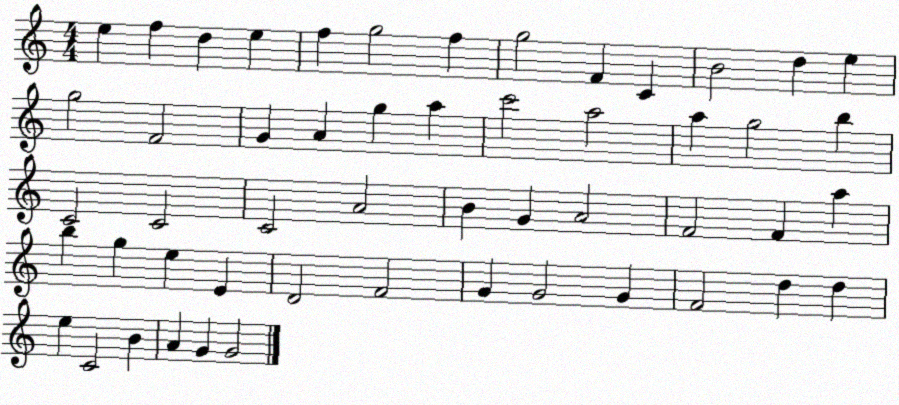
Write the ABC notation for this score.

X:1
T:
M:4/4
L:1/8
K:C
e2 f2 d2 e2 | f2 g4 f2 | g4 F2 C2 | B4 d2 e2 |
g4 F4 | G2 A2 g2 a2 | c'4 a4 | a2 g4 b2 |
C4 C4 | C4 A4 | B2 G2 A4 | F4 F2 a2 |
b2 g2 e2 E2 | D4 F4 | G2 G4 G2 | F4 d2 d2 |
e2 C4 B2 | A2 G2 G4 |]